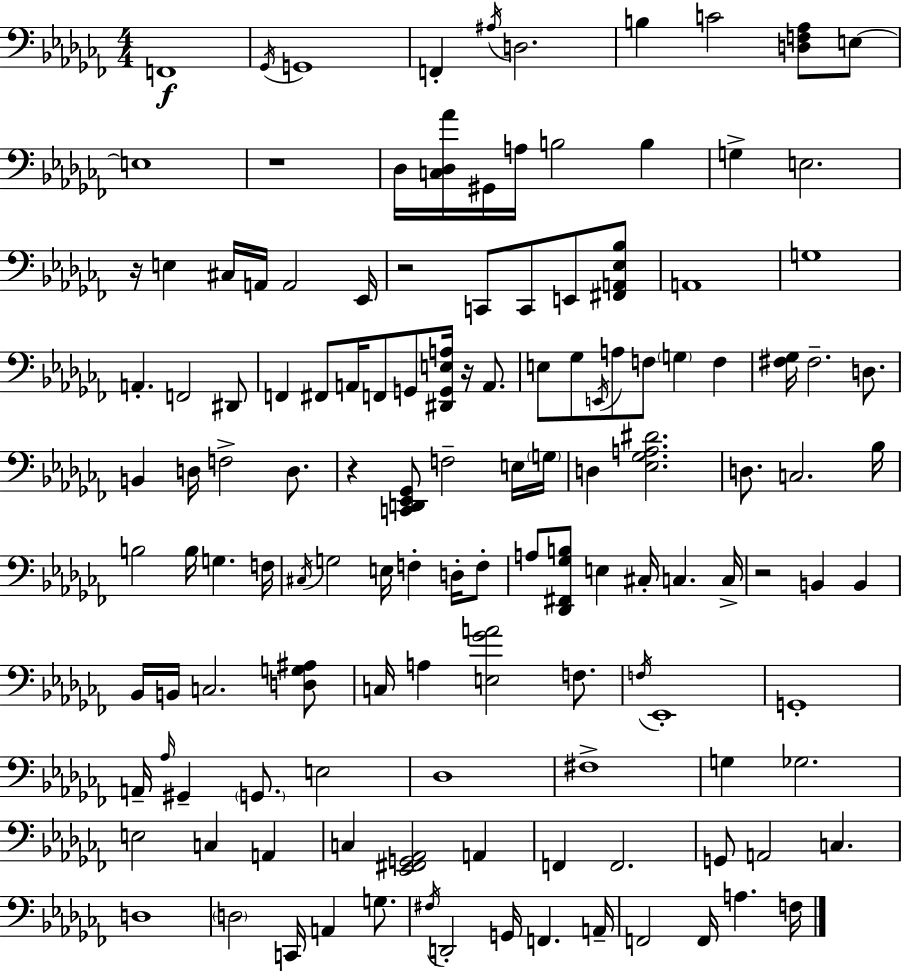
X:1
T:
M:4/4
L:1/8
K:Abm clef=bass
!f!=F,,8 | {/G,,/2} =G,,8 | .=F,,2 {/^A,/2} =D,6 | =B,2 =C4 [=D,=F,A,] =E,- |
=E,8 | z8 | D,/2 [=C,D,A]/2 ^G,,/2 =A,/2 =B,4 =B,2 | !accent!=G,2 =E,6 |
z/2 =E,2 ^C,/2 =A,,/2 =A,,4 _E,,/2 | z4 =C,, =C,, =E,, [^F,,=A,,_E,B,] | =A,,8 | =G,8 |
.=A,,3 =F,,4 ^D,, | =F,,2 ^F,, =A,,/2 =F,, =G,, [^D,,=G,,=E,=A,]/2 z/2 =A,,3/2 | =E, G, {/=E,,/2} =A, =F, =G,2 =F,2 | [^F,G,]/2 !tenuto!^F,6 =D,3/2 |
=B,,2 =D,/2 !accent!=F,4 =D,3/2 | z2 [=C,,=D,,E,,G,,] !tenuto!=F,4 =E,/2 =G,/2 | =D,2 [E,G,=A,^D]6 | =D,3/2 =C,6 B,/2 |
=B,4 =B,/2 =G,3 =F,/2 | {/^C,/2} =G,4 =E,/2 .=F,2 .=D,/2 .=F, | =A, [D,,^F,,G,=B,] =E,2 .^C,/2 =C,3 !accent!=C,/2 | z4 =B,,2 =B,,2 |
B,,/2 =B,,/2 =C,6 [=D,=G,^A,] | =C,/2 =A,2 [=E,G=A]4 =F,3/2 | {/=F,/2} .E,,8 | .=G,,8 |
!tenuto!=A,,/2 {_A,/2} !tenuto!^G,,2 =G,,3/2 =E,4 | D,8 | !accent!^F,8 | =G,2 _G,6 |
=E,4 =C,2 =A,,2 | =C,2 [E,,^F,,=G,,A,,]4 =A,,2 | =F,,2 =F,,6 | =G,, =A,,4 =C,3 |
=D,8 | =D,4 =C,,/2 =A,,2 =G,3/2 | {/^F,/2} .=D,,4 =G,,/2 =F,,3 !tenuto!=A,,/2 | =F,,4 =F,,/2 =A,3 =F,/2 |]